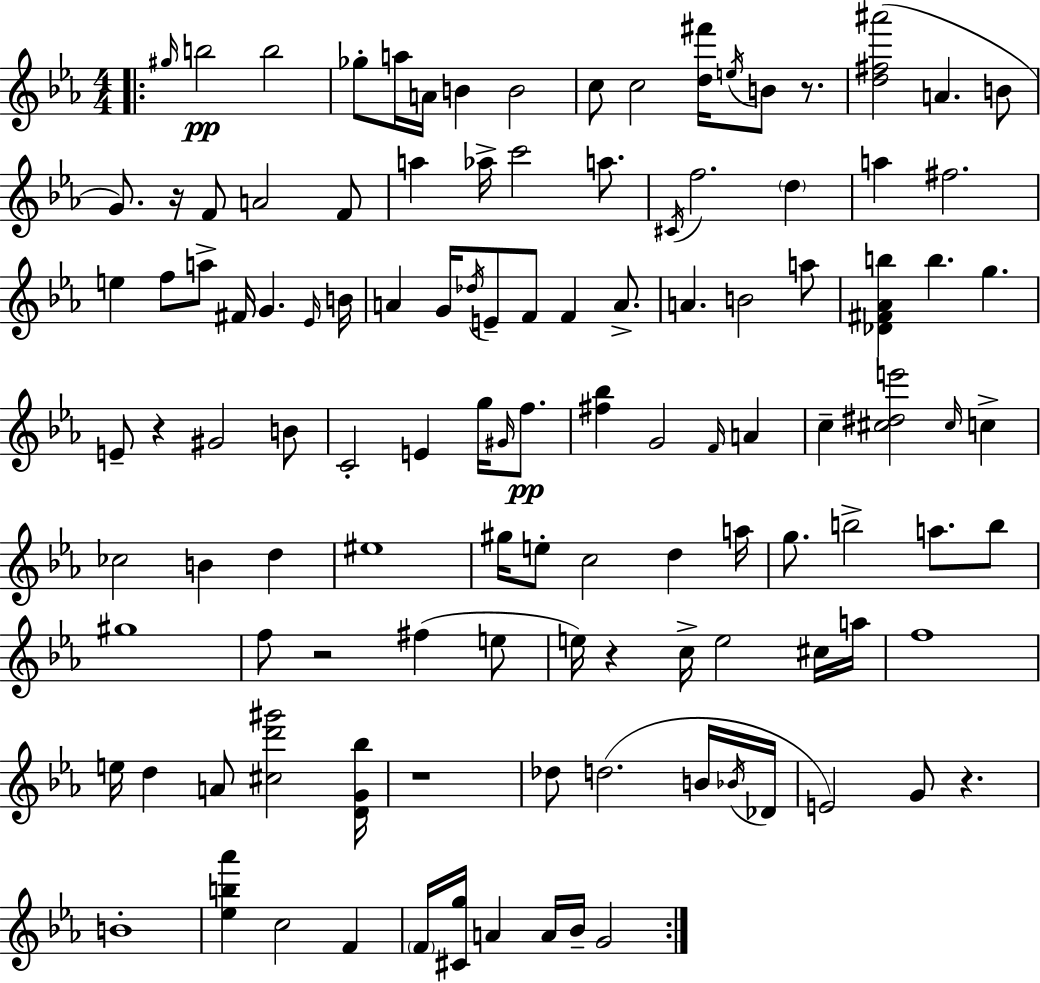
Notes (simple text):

{G#5/s} B5/h B5/h Gb5/e A5/s A4/s B4/q B4/h C5/e C5/h [D5,F#6]/s {E5/s} B4/e R/e. [D5,F#5,A#6]/h A4/q. B4/e G4/e. R/s F4/e A4/h F4/e A5/q Ab5/s C6/h A5/e. {C#4/s} F5/h. D5/q A5/q F#5/h. E5/q F5/e A5/e F#4/s G4/q. {Eb4/s} B4/s A4/q G4/s {Db5/s} E4/e F4/e F4/q A4/e. A4/q. B4/h A5/e [Db4,F#4,Ab4,B5]/q B5/q. G5/q. E4/e R/q G#4/h B4/e C4/h E4/q G5/s {G#4/s} F5/e. [F#5,Bb5]/q G4/h {F4/s} A4/q C5/q [C#5,D#5,E6]/h {C#5/s} C5/q Cb5/h B4/q D5/q E#5/w G#5/s E5/e C5/h D5/q A5/s G5/e. B5/h A5/e. B5/e G#5/w F5/e R/h F#5/q E5/e E5/s R/q C5/s E5/h C#5/s A5/s F5/w E5/s D5/q A4/e [C#5,D6,G#6]/h [D4,G4,Bb5]/s R/w Db5/e D5/h. B4/s {Bb4/s} Db4/s E4/h G4/e R/q. B4/w [Eb5,B5,Ab6]/q C5/h F4/q F4/s [C#4,G5]/s A4/q A4/s Bb4/s G4/h